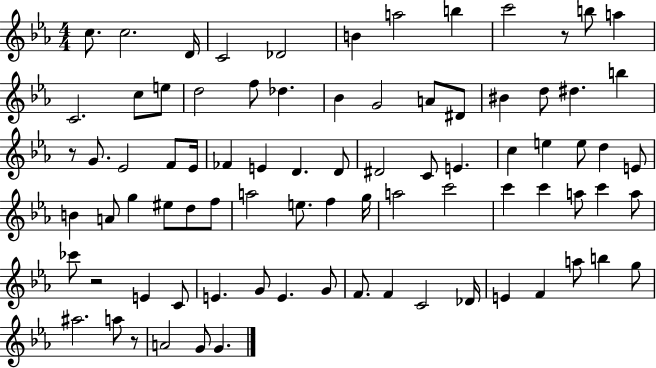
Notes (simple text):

C5/e. C5/h. D4/s C4/h Db4/h B4/q A5/h B5/q C6/h R/e B5/e A5/q C4/h. C5/e E5/e D5/h F5/e Db5/q. Bb4/q G4/h A4/e D#4/e B#4/q D5/e D#5/q. B5/q R/e G4/e. Eb4/h F4/e Eb4/s Fb4/q E4/q D4/q. D4/e D#4/h C4/e E4/q. C5/q E5/q E5/e D5/q E4/e B4/q A4/e G5/q E#5/e D5/e F5/e A5/h E5/e. F5/q G5/s A5/h C6/h C6/q C6/q A5/e C6/q A5/e Cb6/e R/h E4/q C4/e E4/q. G4/e E4/q. G4/e F4/e. F4/q C4/h Db4/s E4/q F4/q A5/e B5/q G5/e A#5/h. A5/e R/e A4/h G4/e G4/q.